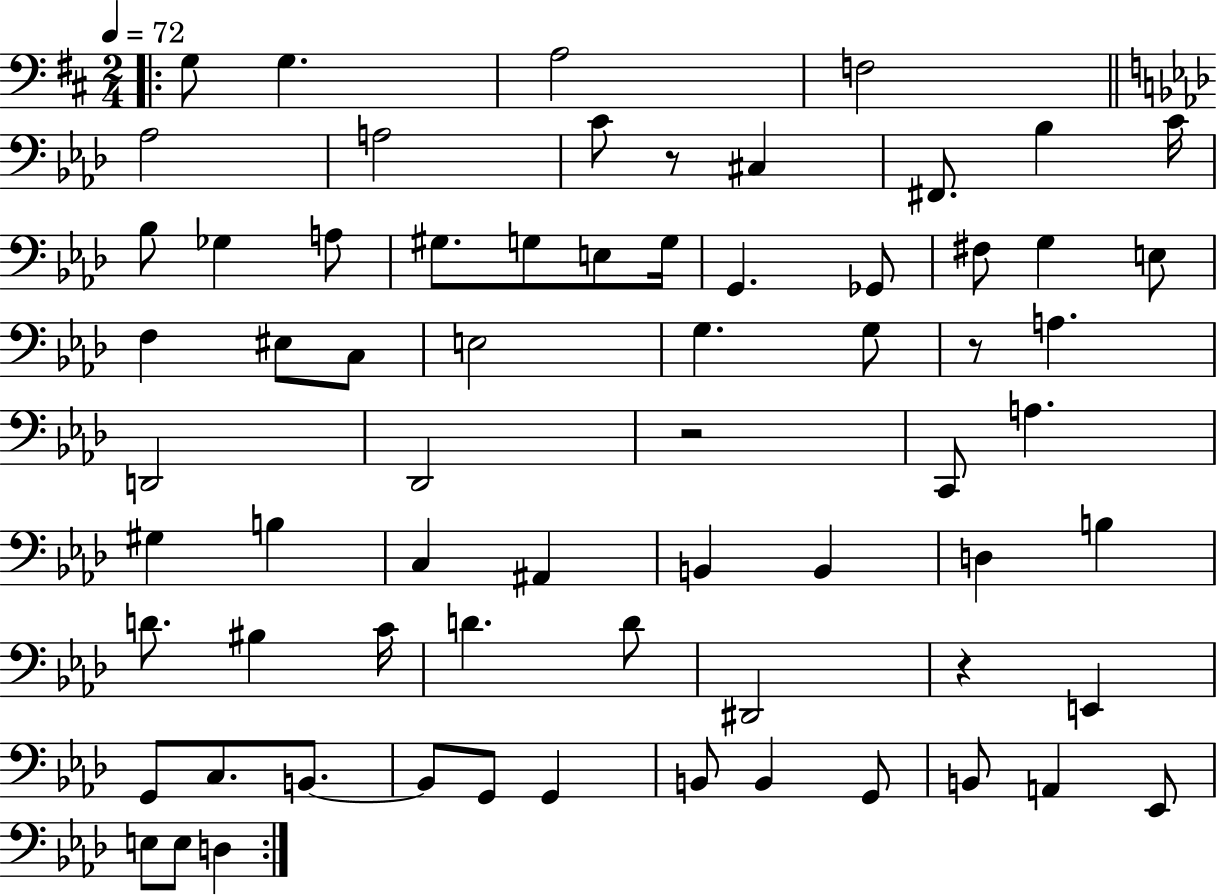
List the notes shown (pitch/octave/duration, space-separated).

G3/e G3/q. A3/h F3/h Ab3/h A3/h C4/e R/e C#3/q F#2/e. Bb3/q C4/s Bb3/e Gb3/q A3/e G#3/e. G3/e E3/e G3/s G2/q. Gb2/e F#3/e G3/q E3/e F3/q E#3/e C3/e E3/h G3/q. G3/e R/e A3/q. D2/h Db2/h R/h C2/e A3/q. G#3/q B3/q C3/q A#2/q B2/q B2/q D3/q B3/q D4/e. B#3/q C4/s D4/q. D4/e D#2/h R/q E2/q G2/e C3/e. B2/e. B2/e G2/e G2/q B2/e B2/q G2/e B2/e A2/q Eb2/e E3/e E3/e D3/q